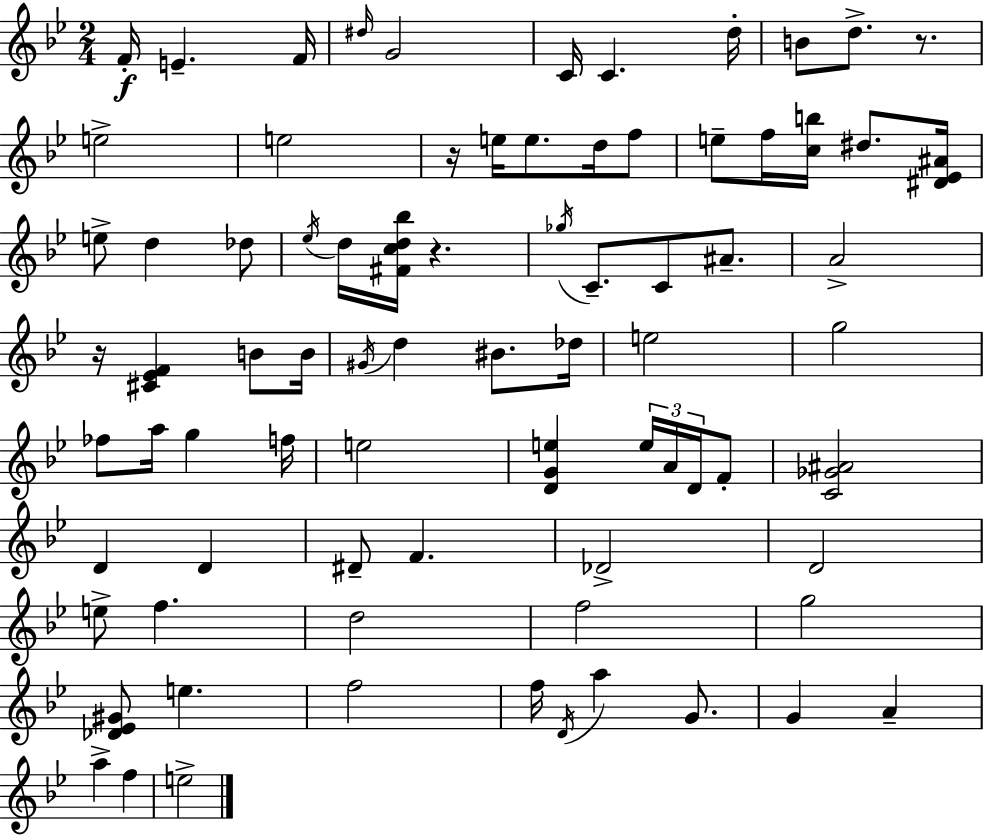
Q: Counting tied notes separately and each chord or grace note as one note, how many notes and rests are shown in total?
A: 79